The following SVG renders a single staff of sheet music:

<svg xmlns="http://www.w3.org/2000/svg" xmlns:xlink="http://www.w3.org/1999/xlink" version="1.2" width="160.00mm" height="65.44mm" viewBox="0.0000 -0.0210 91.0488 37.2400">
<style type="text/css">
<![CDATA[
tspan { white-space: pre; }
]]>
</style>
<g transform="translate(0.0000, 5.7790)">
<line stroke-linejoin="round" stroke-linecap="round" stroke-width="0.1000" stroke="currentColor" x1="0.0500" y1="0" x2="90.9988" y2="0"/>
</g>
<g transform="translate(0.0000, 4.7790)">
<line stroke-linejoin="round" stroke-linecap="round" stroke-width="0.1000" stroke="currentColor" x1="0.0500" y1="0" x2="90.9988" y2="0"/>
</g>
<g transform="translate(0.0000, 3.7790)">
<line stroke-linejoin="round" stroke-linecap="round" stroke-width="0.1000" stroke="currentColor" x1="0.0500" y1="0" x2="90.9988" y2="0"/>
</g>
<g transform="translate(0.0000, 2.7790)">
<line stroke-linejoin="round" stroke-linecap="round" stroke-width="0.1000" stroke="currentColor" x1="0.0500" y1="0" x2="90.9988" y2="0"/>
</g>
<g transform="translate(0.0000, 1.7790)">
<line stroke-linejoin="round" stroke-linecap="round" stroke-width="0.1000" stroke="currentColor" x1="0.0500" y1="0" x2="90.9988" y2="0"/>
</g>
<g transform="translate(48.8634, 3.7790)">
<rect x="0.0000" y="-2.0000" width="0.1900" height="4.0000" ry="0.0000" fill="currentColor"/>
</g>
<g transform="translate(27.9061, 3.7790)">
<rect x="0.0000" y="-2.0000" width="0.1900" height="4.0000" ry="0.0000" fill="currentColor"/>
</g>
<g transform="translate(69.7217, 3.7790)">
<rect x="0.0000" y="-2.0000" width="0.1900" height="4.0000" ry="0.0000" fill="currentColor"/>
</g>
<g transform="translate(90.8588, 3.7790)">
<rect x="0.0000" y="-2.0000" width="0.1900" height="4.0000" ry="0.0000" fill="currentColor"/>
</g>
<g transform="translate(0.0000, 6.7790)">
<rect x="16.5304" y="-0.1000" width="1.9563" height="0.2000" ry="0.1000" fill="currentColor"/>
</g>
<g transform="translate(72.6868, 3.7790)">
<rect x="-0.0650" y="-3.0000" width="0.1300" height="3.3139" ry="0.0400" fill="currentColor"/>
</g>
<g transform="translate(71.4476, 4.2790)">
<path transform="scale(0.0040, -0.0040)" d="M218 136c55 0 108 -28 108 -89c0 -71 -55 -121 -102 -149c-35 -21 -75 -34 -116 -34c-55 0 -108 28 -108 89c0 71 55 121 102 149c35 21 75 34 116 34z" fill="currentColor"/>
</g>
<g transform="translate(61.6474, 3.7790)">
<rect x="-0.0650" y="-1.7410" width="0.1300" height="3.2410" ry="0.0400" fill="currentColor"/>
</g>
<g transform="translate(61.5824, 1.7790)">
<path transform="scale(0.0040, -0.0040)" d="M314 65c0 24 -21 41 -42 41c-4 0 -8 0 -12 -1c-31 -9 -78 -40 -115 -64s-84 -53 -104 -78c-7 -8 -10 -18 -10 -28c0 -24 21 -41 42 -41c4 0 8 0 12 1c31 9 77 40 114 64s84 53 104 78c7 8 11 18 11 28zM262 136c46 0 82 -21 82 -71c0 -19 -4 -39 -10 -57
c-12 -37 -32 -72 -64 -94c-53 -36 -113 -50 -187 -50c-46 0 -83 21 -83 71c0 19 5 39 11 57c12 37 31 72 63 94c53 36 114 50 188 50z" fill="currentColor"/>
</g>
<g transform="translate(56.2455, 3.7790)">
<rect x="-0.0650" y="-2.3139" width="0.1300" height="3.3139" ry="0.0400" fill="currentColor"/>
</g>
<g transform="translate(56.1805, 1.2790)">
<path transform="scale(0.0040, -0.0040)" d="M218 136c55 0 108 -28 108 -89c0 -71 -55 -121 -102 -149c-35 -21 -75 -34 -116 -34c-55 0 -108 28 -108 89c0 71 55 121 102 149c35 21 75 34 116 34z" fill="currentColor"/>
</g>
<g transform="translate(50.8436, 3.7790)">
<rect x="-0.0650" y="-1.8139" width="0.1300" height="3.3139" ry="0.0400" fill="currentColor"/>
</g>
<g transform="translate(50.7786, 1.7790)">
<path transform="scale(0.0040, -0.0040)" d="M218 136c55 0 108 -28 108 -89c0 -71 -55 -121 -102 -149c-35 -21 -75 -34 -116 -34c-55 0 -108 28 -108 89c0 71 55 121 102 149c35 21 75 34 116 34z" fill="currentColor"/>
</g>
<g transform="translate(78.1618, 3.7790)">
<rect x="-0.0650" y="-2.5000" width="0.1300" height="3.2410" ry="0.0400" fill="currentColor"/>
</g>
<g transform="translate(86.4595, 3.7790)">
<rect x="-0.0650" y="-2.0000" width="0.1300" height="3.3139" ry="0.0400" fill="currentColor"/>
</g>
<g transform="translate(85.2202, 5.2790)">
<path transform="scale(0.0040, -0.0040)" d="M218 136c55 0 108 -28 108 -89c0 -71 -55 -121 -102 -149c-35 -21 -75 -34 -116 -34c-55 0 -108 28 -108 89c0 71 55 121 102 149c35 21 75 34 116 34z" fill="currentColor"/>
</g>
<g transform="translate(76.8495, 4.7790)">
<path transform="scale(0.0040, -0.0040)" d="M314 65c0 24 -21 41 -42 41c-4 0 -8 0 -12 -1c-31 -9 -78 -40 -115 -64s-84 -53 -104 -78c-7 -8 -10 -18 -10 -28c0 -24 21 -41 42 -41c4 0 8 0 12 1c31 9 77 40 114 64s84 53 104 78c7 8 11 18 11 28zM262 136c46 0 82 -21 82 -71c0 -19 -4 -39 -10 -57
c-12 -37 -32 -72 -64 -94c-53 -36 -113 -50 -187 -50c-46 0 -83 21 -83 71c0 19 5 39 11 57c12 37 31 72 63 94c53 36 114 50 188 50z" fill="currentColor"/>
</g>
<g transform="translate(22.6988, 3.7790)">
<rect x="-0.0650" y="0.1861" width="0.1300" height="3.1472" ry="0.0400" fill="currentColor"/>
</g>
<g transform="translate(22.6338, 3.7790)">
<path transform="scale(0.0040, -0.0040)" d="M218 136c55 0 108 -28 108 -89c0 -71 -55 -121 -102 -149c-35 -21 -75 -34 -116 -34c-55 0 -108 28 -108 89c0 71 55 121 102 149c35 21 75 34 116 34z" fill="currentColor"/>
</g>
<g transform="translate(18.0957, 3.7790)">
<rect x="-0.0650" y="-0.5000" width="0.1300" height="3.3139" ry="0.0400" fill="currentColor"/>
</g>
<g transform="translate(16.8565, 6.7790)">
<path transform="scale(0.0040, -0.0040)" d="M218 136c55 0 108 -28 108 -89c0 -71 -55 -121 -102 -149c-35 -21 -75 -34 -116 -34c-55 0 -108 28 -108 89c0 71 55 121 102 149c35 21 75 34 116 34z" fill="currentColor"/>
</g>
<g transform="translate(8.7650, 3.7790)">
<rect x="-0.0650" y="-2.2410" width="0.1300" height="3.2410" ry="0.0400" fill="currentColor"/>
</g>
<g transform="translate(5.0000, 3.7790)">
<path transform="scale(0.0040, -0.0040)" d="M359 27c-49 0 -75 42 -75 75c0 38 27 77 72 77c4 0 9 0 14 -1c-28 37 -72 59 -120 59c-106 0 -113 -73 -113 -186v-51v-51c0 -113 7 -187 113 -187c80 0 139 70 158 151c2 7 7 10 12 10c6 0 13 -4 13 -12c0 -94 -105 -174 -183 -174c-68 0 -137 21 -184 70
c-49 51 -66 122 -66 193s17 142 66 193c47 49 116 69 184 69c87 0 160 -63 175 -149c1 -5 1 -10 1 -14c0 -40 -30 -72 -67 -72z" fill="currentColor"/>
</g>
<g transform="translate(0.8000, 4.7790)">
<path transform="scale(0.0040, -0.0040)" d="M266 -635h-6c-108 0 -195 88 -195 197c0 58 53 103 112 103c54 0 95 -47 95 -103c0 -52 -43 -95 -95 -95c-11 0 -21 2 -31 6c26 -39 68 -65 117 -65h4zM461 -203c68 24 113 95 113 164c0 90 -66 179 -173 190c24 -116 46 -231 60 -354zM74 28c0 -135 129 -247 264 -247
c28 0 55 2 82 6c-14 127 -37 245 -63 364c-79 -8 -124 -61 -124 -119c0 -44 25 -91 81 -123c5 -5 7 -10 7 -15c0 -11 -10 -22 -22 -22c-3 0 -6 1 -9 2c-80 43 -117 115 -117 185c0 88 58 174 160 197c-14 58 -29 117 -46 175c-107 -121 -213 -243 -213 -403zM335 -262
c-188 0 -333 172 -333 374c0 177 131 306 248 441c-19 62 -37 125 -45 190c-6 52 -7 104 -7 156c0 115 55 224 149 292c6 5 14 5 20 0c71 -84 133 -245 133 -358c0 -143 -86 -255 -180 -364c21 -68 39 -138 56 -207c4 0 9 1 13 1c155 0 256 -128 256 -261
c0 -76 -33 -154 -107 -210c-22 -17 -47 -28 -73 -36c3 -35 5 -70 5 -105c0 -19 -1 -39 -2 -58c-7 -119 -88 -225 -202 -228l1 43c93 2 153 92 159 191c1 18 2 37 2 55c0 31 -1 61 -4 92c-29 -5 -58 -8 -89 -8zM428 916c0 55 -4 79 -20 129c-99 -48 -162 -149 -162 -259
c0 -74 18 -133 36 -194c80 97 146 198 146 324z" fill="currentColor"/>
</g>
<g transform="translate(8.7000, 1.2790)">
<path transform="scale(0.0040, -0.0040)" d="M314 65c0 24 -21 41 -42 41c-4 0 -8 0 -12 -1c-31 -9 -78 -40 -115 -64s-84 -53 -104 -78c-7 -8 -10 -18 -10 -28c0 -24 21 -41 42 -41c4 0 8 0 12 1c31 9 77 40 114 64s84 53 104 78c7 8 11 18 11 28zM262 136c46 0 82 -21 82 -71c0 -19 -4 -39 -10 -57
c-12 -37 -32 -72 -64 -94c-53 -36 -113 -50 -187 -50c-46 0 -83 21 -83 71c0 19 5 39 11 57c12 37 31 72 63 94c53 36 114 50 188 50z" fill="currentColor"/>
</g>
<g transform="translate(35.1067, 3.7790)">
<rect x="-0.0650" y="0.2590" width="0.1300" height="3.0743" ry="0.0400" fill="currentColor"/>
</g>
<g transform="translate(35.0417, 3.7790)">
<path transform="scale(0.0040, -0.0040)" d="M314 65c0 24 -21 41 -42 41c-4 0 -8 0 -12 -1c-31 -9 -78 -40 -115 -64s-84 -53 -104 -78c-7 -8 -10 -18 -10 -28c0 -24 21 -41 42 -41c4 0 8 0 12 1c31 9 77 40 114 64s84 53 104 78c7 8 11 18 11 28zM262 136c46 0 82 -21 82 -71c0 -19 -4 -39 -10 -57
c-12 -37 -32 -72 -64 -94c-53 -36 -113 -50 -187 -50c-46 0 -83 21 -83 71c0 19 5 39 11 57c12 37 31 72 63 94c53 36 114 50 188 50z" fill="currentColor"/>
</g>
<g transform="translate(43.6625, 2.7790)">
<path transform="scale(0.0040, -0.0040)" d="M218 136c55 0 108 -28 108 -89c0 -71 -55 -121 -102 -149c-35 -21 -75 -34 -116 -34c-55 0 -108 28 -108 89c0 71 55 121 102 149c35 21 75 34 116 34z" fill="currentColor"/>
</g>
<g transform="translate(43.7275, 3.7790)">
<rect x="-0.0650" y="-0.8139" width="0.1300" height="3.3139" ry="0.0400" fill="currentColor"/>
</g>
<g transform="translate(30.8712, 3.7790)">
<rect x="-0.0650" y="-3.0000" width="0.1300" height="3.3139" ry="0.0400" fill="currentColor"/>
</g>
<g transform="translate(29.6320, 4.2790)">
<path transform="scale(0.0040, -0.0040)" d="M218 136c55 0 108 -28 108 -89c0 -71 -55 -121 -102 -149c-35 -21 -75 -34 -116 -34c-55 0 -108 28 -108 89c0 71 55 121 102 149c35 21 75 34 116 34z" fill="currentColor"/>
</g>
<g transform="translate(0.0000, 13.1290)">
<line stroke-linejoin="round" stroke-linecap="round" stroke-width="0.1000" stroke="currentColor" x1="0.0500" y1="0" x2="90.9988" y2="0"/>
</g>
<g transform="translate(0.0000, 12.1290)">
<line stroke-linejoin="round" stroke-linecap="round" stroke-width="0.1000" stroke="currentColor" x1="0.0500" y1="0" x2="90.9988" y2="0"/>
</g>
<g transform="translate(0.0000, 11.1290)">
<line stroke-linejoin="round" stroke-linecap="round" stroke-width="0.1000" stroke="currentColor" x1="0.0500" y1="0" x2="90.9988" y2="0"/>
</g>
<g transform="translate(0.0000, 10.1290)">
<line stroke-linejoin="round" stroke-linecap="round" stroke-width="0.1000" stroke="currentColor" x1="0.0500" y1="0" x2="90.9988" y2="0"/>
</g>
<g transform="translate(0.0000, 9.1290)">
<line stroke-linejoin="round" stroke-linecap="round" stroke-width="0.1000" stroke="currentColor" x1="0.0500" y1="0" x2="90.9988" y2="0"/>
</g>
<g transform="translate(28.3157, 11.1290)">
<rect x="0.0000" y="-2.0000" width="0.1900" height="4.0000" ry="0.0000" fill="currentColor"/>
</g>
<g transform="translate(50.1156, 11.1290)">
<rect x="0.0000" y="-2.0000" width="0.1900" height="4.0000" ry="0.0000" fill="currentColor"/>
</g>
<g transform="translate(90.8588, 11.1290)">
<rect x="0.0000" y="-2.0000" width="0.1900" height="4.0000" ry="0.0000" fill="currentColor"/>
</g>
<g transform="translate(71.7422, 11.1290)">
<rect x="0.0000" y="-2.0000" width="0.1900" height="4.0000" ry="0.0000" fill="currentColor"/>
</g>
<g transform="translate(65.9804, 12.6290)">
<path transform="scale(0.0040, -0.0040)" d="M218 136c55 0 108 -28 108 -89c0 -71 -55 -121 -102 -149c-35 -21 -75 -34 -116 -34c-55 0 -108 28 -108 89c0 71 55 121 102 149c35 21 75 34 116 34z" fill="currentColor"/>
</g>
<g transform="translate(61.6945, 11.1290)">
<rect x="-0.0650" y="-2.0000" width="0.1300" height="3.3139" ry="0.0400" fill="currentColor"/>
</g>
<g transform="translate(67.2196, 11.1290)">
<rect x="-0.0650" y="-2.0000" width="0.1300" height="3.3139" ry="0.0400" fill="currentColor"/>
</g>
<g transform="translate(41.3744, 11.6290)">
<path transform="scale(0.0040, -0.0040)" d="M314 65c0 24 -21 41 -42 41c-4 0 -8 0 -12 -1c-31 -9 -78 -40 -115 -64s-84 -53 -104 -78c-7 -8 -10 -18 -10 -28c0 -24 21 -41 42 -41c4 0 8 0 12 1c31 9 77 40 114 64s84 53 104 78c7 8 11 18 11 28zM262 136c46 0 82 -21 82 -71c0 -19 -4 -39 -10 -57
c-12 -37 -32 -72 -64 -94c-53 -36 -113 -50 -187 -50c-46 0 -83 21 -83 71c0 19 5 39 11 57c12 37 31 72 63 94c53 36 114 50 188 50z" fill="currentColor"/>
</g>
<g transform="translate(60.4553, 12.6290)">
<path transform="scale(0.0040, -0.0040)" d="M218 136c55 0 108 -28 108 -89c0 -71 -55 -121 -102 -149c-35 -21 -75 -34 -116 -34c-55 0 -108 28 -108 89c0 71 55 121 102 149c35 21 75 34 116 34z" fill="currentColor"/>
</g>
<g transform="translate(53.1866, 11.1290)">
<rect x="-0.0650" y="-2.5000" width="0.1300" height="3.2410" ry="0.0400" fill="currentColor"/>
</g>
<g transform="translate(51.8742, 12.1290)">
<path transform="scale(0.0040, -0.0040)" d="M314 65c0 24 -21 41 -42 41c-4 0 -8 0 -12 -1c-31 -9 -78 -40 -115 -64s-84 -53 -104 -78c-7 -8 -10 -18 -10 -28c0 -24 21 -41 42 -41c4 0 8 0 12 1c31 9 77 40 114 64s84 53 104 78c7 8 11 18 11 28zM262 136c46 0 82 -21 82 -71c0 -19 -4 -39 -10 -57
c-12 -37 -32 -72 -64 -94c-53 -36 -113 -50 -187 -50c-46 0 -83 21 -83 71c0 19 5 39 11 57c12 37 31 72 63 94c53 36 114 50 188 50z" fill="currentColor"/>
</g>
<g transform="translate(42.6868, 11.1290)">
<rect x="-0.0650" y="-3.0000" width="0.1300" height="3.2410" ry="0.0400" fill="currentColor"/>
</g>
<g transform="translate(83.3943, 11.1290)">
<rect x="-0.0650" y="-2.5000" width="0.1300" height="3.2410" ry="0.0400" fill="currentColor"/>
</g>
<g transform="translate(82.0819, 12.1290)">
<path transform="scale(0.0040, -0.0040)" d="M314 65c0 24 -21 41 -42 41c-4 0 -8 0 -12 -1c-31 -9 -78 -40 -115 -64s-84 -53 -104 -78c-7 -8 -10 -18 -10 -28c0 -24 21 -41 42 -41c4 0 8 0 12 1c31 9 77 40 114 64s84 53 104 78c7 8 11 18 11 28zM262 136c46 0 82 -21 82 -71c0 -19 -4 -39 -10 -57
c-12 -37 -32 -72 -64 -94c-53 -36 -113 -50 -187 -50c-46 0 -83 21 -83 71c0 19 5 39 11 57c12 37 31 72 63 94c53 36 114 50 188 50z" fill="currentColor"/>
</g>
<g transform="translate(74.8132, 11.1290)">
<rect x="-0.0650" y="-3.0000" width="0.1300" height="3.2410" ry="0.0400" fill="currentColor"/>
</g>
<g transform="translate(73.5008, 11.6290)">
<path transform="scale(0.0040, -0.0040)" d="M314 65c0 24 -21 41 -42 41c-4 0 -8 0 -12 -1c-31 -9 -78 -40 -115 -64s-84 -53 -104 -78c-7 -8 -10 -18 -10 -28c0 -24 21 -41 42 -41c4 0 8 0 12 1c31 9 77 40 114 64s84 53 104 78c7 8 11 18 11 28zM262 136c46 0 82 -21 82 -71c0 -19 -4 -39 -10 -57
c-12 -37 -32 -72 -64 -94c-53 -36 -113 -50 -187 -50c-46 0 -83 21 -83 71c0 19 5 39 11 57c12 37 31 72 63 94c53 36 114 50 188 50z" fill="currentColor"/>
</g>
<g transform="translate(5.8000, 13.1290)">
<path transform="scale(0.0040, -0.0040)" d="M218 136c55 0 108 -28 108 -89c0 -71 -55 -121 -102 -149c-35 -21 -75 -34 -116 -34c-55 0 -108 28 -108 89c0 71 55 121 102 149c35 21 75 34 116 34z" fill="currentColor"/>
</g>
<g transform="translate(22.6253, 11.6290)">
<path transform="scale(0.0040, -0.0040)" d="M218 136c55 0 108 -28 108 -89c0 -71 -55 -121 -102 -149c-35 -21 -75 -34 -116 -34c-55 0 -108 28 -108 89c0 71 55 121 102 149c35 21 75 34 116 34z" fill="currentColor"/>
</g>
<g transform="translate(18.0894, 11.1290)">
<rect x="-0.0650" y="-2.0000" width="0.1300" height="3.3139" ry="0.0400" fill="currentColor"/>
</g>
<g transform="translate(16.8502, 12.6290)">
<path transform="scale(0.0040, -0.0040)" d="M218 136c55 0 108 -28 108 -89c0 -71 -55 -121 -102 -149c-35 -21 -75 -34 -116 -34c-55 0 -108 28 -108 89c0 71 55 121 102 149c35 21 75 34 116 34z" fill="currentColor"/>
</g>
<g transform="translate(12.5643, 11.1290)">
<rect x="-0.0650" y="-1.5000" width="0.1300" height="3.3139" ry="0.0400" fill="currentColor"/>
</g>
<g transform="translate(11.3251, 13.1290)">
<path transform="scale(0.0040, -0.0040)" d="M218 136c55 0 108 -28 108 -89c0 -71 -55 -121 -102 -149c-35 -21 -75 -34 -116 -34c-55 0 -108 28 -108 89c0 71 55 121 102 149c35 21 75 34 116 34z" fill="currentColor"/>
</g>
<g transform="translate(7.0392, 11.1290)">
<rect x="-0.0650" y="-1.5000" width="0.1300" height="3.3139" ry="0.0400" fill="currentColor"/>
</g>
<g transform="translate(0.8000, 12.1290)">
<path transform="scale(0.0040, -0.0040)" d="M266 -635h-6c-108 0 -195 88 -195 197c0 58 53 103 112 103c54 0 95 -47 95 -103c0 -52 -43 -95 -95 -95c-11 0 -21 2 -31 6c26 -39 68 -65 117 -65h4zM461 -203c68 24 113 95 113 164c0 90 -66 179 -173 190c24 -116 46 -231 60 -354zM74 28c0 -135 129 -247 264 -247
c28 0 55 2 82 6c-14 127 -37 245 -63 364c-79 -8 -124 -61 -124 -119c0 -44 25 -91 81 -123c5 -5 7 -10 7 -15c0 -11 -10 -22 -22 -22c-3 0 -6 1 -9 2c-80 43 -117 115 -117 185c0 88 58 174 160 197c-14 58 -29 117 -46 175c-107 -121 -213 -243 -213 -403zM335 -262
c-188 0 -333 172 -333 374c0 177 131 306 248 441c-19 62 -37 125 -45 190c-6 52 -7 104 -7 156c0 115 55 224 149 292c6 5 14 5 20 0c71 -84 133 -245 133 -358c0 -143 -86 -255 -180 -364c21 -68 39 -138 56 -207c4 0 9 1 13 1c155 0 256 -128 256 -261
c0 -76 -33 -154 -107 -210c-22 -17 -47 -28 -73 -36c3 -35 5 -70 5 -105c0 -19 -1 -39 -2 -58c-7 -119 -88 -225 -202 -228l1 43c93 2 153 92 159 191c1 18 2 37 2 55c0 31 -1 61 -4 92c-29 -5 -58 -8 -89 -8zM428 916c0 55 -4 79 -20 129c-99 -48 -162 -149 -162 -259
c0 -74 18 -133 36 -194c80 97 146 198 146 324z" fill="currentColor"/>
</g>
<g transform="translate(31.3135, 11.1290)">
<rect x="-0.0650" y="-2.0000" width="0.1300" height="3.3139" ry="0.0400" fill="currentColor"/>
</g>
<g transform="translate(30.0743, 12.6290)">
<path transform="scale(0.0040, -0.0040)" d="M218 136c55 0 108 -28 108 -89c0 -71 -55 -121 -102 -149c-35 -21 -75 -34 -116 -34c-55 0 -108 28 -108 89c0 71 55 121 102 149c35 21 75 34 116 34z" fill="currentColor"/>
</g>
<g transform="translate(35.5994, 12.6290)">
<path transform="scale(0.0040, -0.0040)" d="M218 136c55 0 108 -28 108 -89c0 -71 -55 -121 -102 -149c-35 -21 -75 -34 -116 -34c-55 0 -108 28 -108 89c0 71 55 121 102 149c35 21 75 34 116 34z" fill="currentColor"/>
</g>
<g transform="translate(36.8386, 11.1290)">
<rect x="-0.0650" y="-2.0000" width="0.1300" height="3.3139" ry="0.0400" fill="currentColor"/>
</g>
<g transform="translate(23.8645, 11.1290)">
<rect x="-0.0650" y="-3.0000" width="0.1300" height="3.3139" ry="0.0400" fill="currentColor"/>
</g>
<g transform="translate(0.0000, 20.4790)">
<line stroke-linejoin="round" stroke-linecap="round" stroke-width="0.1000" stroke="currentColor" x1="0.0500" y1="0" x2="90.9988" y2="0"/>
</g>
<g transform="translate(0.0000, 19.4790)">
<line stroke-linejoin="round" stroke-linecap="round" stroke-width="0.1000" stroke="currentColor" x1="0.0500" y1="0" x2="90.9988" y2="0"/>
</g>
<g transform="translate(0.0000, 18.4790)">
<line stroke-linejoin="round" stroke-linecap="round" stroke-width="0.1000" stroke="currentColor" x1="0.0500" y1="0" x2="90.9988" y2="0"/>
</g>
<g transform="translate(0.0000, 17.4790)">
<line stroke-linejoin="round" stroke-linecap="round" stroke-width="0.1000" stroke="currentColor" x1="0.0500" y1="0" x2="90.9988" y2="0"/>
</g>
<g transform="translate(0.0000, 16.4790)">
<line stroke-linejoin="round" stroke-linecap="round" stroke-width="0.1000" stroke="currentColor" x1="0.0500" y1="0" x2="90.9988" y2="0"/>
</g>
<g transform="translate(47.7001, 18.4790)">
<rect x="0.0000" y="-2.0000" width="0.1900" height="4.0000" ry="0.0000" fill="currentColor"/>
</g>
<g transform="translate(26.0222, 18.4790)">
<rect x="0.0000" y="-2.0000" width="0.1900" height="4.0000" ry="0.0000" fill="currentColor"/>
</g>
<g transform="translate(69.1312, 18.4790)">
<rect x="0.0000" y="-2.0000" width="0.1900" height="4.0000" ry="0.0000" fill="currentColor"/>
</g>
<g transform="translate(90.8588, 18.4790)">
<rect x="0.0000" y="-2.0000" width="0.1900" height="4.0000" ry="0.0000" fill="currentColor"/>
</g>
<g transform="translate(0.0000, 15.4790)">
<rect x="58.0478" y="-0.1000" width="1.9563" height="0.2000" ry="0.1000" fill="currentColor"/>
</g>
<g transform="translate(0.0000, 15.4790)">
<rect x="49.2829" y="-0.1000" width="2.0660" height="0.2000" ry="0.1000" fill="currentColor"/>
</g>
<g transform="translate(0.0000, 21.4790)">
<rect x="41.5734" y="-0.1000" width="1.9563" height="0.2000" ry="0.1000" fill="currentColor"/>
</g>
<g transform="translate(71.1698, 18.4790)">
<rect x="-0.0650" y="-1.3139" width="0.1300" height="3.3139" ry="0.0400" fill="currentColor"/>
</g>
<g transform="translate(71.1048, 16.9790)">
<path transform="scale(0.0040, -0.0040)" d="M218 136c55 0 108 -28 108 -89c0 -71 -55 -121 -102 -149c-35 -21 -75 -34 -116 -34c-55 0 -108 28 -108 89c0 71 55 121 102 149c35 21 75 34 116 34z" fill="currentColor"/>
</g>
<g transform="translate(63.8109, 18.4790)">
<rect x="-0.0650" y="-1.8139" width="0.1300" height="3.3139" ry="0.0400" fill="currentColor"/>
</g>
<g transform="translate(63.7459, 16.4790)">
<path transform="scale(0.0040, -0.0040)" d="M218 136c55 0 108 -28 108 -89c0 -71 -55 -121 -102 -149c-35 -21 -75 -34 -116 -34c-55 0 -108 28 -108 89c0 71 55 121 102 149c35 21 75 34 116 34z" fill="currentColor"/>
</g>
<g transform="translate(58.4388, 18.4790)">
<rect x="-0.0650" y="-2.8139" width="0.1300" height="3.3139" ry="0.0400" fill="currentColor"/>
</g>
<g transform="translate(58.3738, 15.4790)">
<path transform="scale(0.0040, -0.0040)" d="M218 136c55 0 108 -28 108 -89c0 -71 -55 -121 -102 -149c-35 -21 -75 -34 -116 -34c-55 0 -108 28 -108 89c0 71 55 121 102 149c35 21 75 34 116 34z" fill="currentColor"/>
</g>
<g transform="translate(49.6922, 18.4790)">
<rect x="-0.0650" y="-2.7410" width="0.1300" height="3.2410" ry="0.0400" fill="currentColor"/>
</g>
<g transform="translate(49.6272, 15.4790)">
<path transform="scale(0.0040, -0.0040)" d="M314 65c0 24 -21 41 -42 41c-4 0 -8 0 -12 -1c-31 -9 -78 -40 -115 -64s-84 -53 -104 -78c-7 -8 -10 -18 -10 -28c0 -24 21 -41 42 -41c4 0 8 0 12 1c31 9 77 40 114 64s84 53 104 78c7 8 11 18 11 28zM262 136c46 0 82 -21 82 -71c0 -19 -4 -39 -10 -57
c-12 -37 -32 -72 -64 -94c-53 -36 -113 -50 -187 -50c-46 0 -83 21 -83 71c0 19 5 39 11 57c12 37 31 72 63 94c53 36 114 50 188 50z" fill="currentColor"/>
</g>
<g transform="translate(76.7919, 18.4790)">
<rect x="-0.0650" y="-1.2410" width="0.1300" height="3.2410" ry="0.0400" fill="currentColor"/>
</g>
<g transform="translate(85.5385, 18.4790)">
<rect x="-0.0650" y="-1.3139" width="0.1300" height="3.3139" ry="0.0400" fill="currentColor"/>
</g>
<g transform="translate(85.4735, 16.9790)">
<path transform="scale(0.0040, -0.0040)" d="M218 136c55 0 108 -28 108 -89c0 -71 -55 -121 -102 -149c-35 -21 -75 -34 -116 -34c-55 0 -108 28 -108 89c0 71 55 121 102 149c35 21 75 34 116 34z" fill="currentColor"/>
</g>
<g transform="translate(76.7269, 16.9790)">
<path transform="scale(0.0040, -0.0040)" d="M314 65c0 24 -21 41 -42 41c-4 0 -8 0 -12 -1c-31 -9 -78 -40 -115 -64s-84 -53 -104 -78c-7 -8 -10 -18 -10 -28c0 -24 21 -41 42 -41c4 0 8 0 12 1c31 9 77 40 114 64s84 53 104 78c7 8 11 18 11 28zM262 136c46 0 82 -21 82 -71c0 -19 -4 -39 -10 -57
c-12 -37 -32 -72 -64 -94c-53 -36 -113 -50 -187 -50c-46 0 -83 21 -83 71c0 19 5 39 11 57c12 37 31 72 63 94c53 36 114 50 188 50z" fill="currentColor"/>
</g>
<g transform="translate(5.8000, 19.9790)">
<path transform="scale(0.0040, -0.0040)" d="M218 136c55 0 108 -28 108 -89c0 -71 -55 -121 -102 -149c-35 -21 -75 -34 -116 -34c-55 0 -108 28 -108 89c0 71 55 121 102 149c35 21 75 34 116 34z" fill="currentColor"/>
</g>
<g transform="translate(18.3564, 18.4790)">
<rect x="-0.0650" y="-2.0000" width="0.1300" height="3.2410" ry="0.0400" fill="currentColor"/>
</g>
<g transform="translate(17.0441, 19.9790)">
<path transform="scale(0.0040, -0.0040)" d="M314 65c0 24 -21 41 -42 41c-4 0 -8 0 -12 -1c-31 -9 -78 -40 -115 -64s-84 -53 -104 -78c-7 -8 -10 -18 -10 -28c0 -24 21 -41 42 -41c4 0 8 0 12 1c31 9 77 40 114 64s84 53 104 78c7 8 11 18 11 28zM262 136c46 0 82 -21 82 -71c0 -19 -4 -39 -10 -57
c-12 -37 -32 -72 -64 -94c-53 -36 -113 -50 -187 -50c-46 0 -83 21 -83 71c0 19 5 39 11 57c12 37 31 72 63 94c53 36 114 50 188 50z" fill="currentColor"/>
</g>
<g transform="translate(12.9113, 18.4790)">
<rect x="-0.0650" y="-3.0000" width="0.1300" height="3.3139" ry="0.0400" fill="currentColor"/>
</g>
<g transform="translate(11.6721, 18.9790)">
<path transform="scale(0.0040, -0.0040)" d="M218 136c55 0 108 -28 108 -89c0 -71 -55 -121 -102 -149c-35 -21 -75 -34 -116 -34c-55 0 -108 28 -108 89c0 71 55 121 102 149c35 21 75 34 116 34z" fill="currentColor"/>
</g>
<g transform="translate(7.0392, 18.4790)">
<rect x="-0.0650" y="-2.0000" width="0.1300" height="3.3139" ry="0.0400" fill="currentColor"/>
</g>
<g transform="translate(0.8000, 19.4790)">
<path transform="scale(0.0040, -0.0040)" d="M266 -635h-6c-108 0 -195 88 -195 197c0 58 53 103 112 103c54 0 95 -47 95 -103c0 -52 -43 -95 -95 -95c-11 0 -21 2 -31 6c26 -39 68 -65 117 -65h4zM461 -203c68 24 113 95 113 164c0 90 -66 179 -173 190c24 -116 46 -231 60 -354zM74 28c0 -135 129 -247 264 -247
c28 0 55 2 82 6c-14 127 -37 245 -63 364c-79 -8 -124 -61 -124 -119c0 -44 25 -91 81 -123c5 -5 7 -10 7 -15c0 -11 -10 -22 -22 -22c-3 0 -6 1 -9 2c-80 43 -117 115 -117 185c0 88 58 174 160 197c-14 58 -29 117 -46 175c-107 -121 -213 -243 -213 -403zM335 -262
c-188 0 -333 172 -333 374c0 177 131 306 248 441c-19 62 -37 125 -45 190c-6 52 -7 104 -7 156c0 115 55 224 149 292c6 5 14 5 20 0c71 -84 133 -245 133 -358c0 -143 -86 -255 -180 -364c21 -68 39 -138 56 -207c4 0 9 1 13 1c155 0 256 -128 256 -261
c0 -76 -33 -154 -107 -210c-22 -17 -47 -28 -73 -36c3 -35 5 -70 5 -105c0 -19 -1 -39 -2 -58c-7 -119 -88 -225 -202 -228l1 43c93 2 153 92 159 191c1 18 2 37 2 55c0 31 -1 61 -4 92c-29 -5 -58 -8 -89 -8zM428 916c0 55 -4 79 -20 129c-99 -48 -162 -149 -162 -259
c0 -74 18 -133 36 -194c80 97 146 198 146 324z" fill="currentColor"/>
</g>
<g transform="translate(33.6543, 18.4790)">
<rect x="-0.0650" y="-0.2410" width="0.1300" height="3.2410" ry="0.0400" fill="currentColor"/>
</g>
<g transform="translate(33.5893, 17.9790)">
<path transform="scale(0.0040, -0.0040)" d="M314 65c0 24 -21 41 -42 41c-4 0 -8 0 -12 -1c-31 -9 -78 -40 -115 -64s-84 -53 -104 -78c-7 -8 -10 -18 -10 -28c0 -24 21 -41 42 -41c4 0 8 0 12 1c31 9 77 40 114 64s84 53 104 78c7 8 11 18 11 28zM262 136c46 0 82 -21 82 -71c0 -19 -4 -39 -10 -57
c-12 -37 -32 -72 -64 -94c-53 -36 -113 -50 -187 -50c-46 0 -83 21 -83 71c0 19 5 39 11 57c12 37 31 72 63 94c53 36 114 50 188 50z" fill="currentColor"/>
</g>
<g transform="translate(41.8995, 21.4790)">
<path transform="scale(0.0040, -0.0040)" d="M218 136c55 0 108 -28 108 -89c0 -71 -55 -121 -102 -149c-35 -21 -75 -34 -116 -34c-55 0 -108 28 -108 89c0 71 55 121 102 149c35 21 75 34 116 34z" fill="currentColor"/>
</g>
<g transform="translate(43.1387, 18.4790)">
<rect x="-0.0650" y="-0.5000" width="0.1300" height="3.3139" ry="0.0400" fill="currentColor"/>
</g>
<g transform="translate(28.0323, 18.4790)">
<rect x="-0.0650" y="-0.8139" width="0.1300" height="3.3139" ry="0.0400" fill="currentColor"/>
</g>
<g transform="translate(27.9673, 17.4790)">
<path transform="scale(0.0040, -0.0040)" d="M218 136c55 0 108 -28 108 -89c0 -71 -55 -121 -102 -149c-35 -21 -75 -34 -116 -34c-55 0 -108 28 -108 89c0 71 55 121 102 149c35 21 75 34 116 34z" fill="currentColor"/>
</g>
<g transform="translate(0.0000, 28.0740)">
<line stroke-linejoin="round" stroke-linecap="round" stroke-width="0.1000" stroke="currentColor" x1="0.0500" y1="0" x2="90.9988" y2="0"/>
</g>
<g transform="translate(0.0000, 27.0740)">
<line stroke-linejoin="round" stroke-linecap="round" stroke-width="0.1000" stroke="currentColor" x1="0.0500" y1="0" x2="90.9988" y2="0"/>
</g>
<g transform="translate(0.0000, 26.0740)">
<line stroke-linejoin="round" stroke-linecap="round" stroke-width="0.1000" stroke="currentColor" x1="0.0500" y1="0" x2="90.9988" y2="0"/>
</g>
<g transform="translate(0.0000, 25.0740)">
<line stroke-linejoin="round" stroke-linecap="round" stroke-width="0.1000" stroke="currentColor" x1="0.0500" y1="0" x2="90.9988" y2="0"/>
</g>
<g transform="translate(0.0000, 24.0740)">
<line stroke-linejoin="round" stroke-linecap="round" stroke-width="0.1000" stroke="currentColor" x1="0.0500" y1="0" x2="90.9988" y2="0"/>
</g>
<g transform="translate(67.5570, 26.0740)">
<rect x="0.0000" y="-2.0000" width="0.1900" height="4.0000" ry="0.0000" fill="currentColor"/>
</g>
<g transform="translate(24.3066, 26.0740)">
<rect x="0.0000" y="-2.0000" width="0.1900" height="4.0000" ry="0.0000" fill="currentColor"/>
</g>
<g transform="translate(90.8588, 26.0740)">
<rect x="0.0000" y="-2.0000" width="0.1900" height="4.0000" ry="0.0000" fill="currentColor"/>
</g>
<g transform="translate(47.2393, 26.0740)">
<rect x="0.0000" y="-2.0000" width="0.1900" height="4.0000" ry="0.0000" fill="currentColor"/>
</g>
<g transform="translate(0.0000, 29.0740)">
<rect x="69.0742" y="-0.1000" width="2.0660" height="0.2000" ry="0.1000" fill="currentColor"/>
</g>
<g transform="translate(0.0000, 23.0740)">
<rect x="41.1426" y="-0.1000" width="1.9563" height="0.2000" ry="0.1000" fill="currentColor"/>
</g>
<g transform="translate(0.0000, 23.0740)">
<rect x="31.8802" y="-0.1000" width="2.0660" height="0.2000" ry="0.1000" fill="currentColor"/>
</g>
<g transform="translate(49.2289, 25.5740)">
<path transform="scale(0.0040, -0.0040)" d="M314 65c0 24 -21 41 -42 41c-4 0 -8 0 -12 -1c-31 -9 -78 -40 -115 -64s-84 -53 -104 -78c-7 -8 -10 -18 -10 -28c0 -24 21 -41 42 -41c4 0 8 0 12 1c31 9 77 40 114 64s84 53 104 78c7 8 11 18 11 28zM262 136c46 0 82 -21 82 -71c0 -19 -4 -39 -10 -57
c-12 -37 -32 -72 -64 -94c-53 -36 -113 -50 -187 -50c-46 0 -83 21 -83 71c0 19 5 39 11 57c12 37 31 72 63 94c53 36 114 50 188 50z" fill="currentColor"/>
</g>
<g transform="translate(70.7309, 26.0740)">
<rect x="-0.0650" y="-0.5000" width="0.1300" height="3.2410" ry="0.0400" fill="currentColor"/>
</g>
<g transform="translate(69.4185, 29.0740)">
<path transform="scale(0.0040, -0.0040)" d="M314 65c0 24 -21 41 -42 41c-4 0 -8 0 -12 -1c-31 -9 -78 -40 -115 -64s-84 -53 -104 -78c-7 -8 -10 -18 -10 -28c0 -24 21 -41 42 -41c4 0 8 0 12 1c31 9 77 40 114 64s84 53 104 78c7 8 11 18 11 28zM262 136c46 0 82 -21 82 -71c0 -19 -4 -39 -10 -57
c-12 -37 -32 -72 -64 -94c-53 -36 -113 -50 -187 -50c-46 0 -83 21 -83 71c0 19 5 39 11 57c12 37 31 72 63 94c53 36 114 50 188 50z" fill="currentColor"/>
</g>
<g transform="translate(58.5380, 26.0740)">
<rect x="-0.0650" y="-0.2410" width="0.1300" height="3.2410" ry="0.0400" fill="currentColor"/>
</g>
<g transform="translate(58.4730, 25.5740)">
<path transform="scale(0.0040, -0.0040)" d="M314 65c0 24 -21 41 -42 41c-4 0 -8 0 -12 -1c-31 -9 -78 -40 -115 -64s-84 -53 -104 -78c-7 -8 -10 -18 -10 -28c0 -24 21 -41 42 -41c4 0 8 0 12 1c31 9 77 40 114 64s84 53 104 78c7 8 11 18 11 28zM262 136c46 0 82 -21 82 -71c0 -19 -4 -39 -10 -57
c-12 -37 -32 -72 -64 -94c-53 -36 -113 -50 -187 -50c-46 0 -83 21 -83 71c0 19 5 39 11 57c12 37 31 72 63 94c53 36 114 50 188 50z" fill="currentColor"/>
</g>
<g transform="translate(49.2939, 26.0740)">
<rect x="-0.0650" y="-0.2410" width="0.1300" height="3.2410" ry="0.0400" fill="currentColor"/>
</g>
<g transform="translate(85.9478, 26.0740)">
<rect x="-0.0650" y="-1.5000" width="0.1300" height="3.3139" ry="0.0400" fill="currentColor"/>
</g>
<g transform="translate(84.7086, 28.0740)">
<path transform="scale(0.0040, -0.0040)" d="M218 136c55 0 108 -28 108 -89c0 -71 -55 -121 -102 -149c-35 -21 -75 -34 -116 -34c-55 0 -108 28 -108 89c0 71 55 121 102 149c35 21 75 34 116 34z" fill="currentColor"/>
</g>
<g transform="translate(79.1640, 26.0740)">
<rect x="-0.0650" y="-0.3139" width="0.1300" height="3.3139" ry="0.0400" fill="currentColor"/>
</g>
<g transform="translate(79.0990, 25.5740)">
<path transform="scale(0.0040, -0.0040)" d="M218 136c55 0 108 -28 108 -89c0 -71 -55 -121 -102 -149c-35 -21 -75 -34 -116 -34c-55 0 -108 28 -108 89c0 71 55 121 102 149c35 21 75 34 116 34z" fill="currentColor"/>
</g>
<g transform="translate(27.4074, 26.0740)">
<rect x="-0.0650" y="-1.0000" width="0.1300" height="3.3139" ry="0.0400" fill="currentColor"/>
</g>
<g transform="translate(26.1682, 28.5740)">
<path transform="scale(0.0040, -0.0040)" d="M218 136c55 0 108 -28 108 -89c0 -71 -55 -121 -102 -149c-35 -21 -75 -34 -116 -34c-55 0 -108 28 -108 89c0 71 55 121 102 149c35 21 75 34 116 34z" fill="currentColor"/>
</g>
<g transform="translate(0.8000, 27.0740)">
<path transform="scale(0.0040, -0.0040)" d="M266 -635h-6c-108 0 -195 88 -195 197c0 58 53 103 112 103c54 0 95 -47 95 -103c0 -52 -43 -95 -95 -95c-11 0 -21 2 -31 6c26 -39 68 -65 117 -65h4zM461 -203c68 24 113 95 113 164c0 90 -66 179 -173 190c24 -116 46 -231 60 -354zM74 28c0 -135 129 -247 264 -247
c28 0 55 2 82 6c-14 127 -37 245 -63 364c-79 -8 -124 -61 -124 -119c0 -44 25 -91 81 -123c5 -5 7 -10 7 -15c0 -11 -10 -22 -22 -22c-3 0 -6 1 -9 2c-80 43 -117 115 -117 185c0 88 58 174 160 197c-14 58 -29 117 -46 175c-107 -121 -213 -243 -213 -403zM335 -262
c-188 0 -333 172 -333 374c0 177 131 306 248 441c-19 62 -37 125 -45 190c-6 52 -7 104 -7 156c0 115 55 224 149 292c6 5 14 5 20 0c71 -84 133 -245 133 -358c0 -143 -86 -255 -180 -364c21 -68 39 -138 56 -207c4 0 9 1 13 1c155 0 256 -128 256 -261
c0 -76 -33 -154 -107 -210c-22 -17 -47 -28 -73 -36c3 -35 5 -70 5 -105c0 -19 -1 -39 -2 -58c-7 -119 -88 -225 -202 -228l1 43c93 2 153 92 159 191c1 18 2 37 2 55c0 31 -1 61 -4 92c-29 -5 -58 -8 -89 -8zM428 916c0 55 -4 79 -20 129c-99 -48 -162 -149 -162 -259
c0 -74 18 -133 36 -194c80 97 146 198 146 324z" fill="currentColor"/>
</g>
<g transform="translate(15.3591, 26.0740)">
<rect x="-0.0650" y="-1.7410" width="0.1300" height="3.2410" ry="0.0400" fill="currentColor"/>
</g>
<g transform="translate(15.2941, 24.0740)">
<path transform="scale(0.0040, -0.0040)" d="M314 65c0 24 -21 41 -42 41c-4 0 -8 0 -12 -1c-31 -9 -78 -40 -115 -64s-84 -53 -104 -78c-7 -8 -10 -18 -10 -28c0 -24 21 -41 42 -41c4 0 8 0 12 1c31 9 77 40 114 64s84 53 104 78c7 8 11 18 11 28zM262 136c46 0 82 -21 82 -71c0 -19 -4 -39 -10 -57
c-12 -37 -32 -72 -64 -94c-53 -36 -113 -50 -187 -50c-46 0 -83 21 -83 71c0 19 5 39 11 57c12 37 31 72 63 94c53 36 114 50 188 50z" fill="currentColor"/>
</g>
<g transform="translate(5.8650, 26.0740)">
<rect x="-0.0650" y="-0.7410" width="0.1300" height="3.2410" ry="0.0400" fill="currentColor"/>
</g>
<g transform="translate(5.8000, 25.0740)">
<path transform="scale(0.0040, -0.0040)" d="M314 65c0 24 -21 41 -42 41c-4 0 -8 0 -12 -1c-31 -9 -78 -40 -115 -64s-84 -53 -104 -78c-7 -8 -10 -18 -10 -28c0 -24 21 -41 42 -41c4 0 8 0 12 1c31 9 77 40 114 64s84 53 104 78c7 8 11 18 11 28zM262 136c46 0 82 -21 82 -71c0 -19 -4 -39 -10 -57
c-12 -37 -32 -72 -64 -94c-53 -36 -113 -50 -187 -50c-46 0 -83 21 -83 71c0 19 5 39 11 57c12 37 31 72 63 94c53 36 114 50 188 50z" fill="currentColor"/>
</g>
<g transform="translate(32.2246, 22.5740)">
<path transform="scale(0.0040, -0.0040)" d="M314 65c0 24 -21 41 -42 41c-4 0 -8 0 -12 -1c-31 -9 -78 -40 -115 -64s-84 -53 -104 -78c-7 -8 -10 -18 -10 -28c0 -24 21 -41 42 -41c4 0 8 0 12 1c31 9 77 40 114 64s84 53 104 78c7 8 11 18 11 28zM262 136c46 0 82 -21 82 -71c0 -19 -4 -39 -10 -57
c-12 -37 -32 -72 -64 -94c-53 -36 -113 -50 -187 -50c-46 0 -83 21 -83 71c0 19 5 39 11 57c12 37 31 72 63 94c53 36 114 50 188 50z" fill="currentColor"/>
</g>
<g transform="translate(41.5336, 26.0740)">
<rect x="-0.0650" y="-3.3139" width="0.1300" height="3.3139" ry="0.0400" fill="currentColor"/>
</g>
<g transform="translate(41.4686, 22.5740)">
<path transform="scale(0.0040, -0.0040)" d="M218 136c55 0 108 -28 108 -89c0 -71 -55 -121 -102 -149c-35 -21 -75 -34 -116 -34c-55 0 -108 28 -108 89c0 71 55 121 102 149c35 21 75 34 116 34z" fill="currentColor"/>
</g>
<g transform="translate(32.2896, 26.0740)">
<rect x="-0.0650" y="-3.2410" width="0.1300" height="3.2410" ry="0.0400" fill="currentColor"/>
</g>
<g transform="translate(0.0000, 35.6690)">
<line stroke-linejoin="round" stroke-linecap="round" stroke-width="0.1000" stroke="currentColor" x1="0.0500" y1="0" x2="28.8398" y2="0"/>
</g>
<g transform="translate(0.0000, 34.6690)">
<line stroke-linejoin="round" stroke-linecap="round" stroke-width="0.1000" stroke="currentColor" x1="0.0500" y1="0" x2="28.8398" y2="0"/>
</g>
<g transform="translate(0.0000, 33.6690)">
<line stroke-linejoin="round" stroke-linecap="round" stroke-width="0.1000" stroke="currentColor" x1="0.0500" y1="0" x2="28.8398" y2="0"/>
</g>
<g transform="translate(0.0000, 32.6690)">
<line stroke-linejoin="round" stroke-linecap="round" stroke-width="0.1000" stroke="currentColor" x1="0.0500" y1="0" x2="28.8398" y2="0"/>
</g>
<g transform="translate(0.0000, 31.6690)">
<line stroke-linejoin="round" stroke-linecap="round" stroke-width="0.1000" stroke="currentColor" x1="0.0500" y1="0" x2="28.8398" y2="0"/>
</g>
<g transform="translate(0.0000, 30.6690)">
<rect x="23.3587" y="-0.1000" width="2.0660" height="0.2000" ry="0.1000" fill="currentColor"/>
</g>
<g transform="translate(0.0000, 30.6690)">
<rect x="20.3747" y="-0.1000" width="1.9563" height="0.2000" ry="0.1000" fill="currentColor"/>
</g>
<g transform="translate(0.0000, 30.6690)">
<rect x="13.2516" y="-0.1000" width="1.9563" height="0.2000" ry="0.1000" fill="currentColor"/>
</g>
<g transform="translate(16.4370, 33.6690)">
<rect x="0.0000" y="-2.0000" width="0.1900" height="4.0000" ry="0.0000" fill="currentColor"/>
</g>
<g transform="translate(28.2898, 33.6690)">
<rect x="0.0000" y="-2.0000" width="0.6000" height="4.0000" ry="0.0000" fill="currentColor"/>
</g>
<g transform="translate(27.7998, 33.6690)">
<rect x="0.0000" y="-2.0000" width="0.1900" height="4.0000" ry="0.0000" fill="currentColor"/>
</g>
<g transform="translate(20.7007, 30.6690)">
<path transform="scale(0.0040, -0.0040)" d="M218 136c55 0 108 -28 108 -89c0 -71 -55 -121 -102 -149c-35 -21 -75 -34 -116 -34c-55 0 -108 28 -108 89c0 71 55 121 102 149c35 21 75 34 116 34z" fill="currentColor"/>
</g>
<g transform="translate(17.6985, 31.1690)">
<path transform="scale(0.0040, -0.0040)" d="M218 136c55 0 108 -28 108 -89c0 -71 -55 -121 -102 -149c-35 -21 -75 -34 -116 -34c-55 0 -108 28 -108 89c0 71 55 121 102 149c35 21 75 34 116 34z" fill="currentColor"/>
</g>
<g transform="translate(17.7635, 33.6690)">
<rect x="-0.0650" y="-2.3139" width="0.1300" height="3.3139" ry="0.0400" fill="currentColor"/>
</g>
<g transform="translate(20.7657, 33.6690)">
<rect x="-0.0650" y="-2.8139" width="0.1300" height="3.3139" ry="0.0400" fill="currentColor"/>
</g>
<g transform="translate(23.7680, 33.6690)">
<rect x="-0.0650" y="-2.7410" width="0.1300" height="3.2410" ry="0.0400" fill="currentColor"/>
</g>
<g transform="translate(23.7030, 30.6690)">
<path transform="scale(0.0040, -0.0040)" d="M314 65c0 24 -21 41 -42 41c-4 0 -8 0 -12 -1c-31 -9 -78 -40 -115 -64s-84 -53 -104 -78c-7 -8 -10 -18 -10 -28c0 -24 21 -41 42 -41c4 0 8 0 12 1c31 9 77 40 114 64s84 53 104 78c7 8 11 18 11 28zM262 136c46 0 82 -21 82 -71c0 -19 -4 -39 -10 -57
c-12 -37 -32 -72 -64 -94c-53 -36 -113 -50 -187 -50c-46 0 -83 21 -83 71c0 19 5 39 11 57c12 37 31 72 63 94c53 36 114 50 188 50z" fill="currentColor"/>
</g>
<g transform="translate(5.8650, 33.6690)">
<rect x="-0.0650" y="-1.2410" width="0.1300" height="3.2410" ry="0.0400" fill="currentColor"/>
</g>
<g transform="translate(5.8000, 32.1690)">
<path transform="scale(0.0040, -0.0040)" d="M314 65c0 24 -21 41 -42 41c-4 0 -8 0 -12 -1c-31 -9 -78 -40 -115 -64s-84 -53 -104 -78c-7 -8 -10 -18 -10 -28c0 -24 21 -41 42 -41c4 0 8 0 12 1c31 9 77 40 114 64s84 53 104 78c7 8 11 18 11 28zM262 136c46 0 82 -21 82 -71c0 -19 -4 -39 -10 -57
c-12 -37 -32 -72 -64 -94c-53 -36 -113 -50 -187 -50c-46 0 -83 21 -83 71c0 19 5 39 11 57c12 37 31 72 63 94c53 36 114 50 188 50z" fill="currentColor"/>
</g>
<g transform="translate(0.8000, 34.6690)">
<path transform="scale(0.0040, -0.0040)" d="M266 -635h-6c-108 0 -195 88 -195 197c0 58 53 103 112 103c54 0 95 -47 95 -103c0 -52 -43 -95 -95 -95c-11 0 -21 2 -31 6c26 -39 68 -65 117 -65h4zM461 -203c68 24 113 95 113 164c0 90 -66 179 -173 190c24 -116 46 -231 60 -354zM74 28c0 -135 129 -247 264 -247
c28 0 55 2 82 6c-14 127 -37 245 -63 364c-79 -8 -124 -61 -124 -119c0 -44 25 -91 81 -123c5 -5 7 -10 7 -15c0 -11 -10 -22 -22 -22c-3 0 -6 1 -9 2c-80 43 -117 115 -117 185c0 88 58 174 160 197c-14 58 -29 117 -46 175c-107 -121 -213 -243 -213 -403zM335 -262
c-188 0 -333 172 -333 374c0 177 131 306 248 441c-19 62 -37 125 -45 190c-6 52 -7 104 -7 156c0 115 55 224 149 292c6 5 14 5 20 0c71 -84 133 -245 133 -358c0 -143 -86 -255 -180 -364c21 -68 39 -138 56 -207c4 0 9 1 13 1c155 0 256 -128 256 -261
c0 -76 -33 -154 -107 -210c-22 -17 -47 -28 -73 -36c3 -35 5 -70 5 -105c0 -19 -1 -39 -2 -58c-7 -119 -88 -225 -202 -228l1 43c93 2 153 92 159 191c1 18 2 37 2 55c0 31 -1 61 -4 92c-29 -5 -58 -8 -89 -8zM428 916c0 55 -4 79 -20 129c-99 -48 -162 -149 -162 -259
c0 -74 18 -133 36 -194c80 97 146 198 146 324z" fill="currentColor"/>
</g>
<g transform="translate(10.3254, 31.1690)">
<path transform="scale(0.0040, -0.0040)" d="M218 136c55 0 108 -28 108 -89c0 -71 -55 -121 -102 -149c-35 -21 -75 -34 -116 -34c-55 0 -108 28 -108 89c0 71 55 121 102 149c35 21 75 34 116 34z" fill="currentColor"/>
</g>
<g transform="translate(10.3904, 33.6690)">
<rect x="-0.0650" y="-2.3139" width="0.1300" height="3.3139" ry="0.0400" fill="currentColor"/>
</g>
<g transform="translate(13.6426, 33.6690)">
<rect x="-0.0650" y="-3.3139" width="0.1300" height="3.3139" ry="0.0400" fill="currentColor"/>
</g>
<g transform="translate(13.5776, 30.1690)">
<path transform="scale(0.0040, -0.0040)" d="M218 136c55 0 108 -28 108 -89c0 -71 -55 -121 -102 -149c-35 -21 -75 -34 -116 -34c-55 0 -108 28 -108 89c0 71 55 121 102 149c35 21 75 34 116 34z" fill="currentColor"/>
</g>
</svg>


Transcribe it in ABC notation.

X:1
T:
M:C
L:1/8
K:C
g4 C2 B2 | A2 B4 d2 | f2 g2 f4 | A2 G4 F2 |
E2 E2 F2 A2 | F2 F2 A4 | G4 F2 F2 | A4 G4 |
F2 A2 F4 | d2 c4 C2 | a4 a2 f2 | e2 e4 e2 |
d4 f4 | D2 b4 b2 | c4 c4 | C4 c2 E2 |
e4 g2 b2 | g2 a2 a4 |]